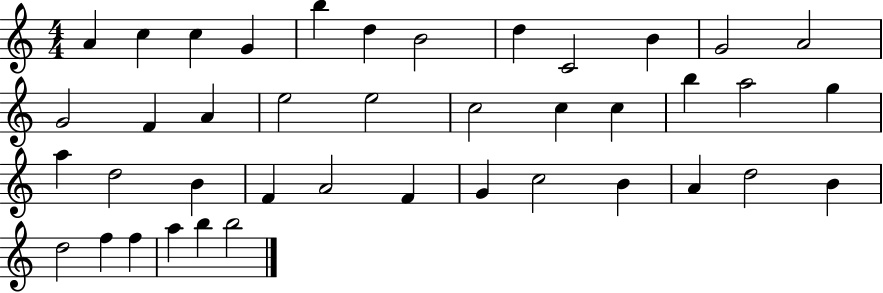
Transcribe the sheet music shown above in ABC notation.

X:1
T:
M:4/4
L:1/8
K:C
A2 c2 c2 G2 | b2 d2 B4 | d2 C4 B2 | G4 A4 |
G4 F2 A2 | e4 e4 | c4 c2 c2 | b2 a4 g2 |
a2 d4 B2 | F2 A4 F2 | G2 c4 B2 | A2 d4 B2 |
d4 f2 f2 | a2 b2 b4 |]